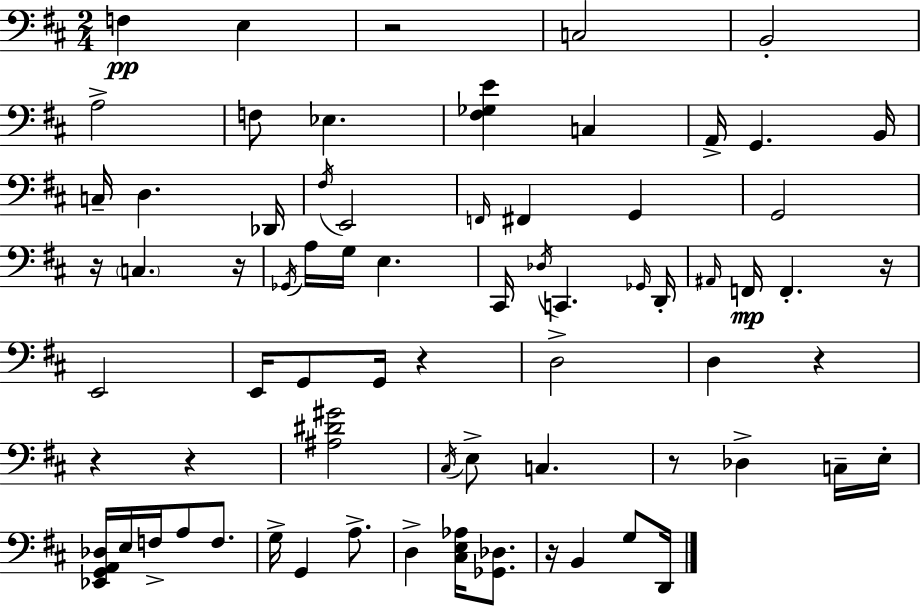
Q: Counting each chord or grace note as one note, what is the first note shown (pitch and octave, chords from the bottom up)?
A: F3